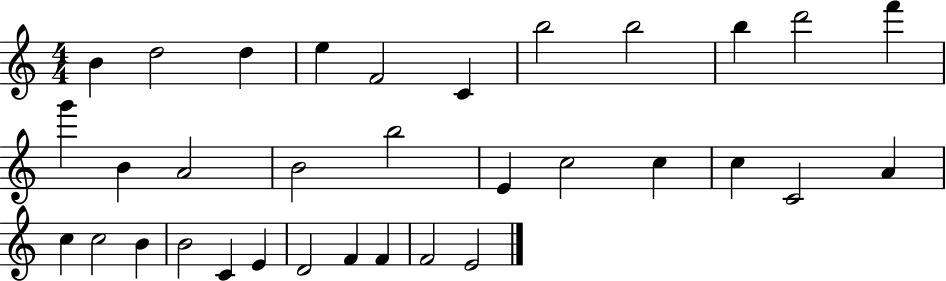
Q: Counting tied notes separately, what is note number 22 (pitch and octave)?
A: A4